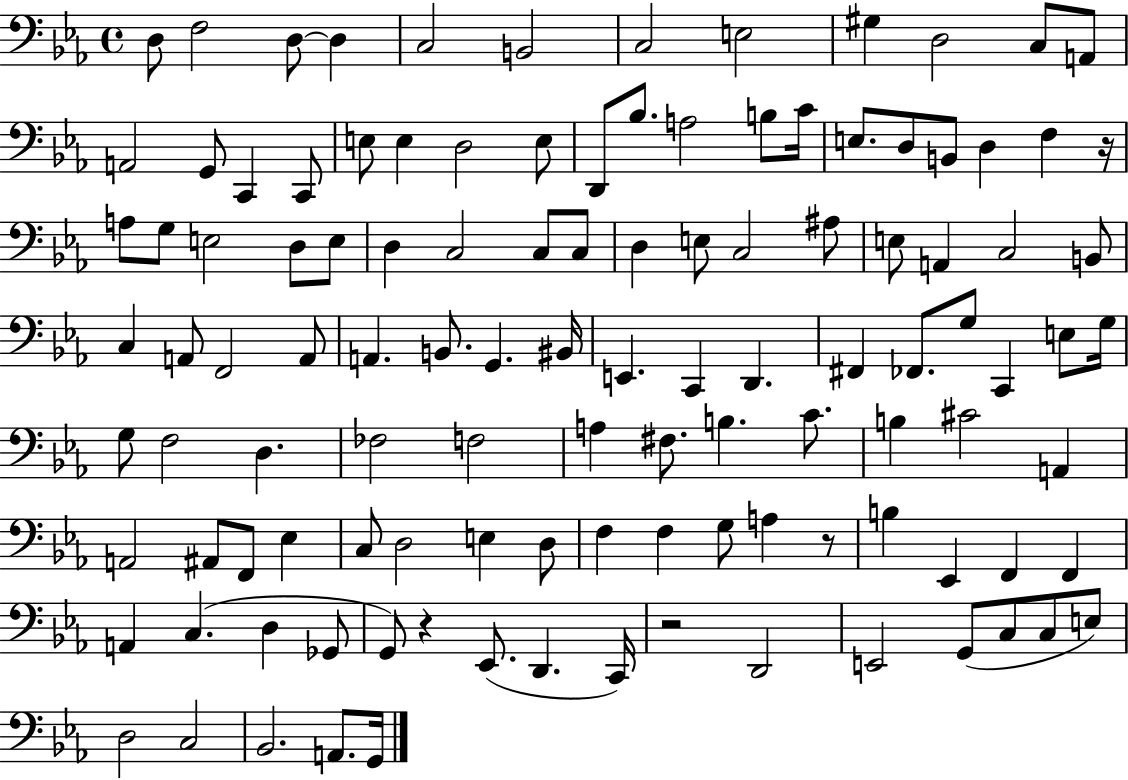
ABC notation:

X:1
T:
M:C
L:1/8
K:Eb clef=bass
D, F,4 D,- D,2 | C,4 =B,,4 | C,4 =E,4 | ^G,2 D,4 C, =A,, |
=A,,4 G,, C,,2 C,, | =E, =E,2 D,4 =E, | D,, B,3/2 =A,4 =B, C/2 | =E,3/2 D, =B,, D,2 F,2 z/2 |
=A, G, =E,4 D, =E, | D,2 C,4 C, C, | D,2 =E, C,4 ^A, | =E, =A,,2 C,4 =B,, |
C,2 =A,, F,,4 =A,, | =A,,3 =B,,3/2 G,,3 ^B,,/2 | =E,,3 C,,2 D,,3 | ^F,,2 _F,,3/2 G, C,,2 =E, G,/2 |
G, F,4 D,3 | _F,4 =F,4 | =A,2 ^F,3/2 =B,3 C3/2 | =B,2 ^C4 =A,,2 |
=A,,4 ^A,, F,, E,2 | C, D,4 =E,2 D, | F,2 F,2 G, =A,2 z | =B,2 E,,2 F,,2 F,,2 |
=A,,2 (C,3 D,2 _G,, | G,,) z2 (E,,3/2 D,,3 C,,/2) | z4 D,,4 | =E,,4 (G,, C, C, =E,) |
D,4 C,4 | B,,6 =A,,3/2 G,,/2 |]